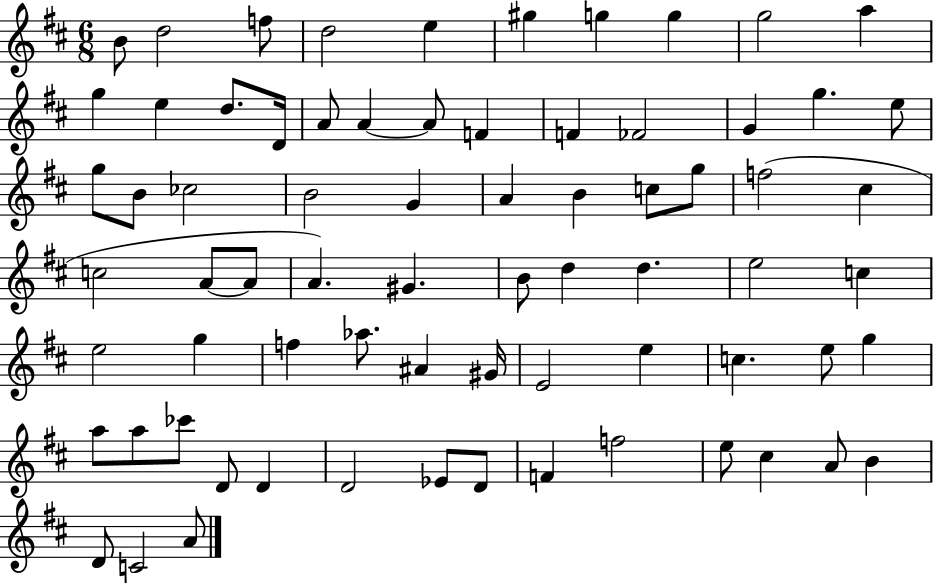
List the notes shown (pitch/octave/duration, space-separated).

B4/e D5/h F5/e D5/h E5/q G#5/q G5/q G5/q G5/h A5/q G5/q E5/q D5/e. D4/s A4/e A4/q A4/e F4/q F4/q Fb4/h G4/q G5/q. E5/e G5/e B4/e Cb5/h B4/h G4/q A4/q B4/q C5/e G5/e F5/h C#5/q C5/h A4/e A4/e A4/q. G#4/q. B4/e D5/q D5/q. E5/h C5/q E5/h G5/q F5/q Ab5/e. A#4/q G#4/s E4/h E5/q C5/q. E5/e G5/q A5/e A5/e Cb6/e D4/e D4/q D4/h Eb4/e D4/e F4/q F5/h E5/e C#5/q A4/e B4/q D4/e C4/h A4/e